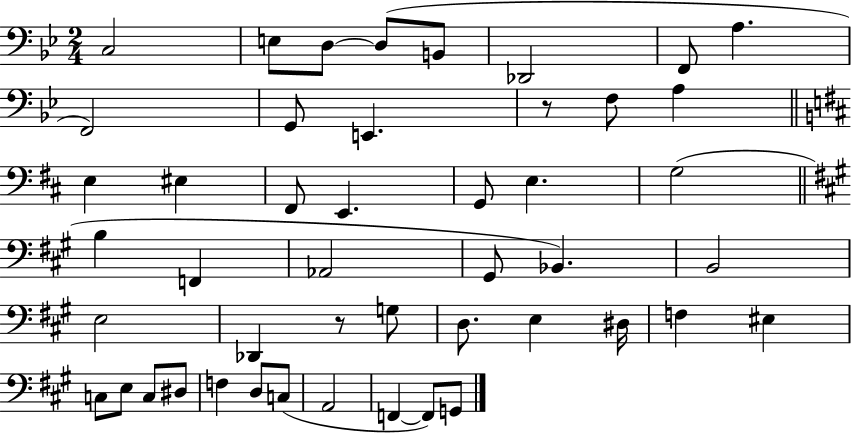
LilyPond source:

{
  \clef bass
  \numericTimeSignature
  \time 2/4
  \key bes \major
  c2 | e8 d8~ d8( b,8 | des,2 | f,8 a4. | \break f,2) | g,8 e,4. | r8 f8 a4 | \bar "||" \break \key d \major e4 eis4 | fis,8 e,4. | g,8 e4. | g2( | \break \bar "||" \break \key a \major b4 f,4 | aes,2 | gis,8 bes,4.) | b,2 | \break e2 | des,4 r8 g8 | d8. e4 dis16 | f4 eis4 | \break c8 e8 c8 dis8 | f4 d8 c8( | a,2 | f,4~ f,8) g,8 | \break \bar "|."
}